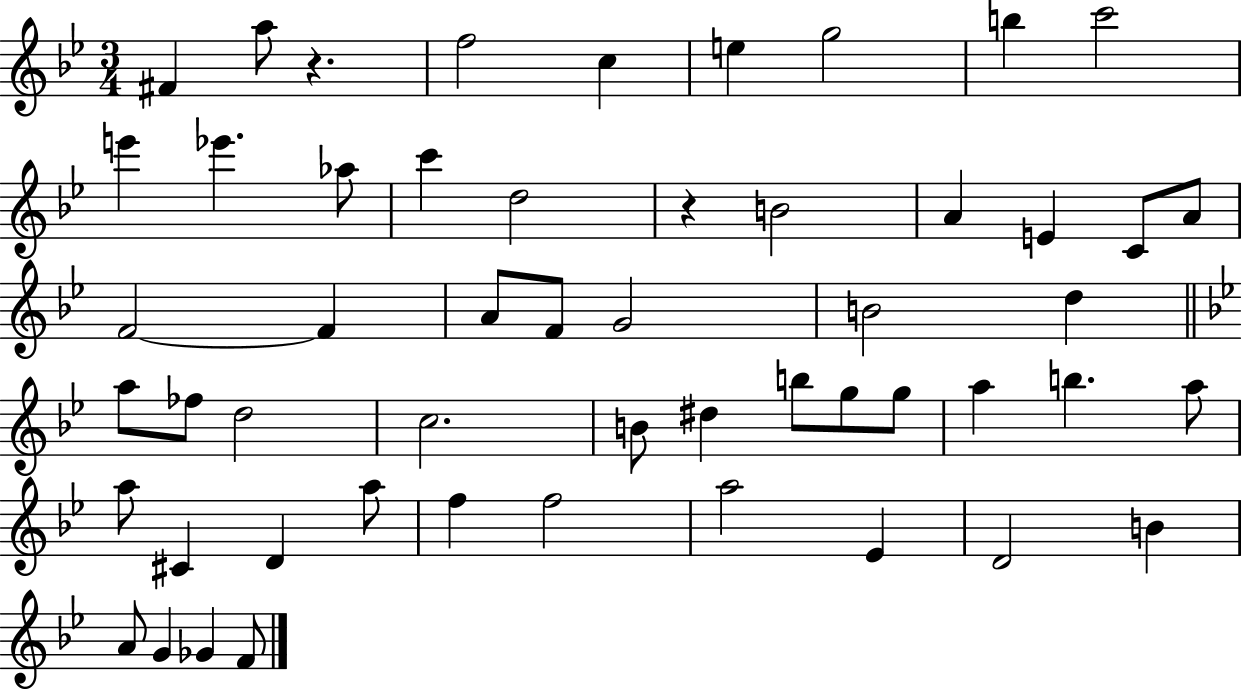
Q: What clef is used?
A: treble